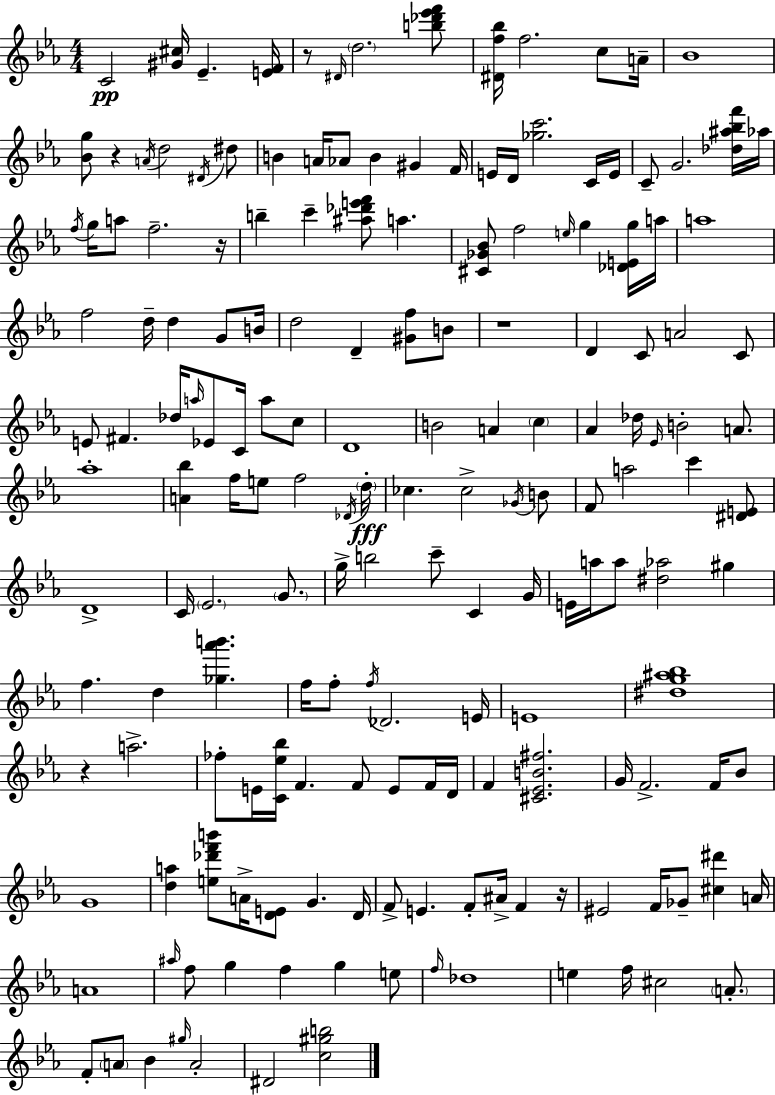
X:1
T:
M:4/4
L:1/8
K:Eb
!pp!C4 [^G^c]/2 !tenuto!E3 [=EF]/2 | z {^D/2} =d6 [=b_d'e'f'] | [^Dfb]/2 f6 c !tenuto!=A/2 | B8 |
[Bg] z2 {/=A/2} d4 {/^D/2} ^d | =B2 =A/2 _A =B2 ^G2 F/2 | =E/2 D/2 [_gc']6 C/2 =E/2 | !tenuto!C G6 [_d^abf']/2 _a/2 |
{/f/2} g/2 =a !tenuto!f6 z/2 | !tenuto!=b2 !tenuto!c'2 [^a_d'=e'f'] =a3 | [^C_GB] f4 {=e/2} =g2 [_D=E=g]/2 =a/2 | =a8 |
f4 !tenuto!d/2 d2 G =B/2 | d4 !tenuto!D2 [^Gf] =B | z8 | D2 C =A4 C |
=E ^F3 _d/2 {=a/2} _E C/2 =a c | D8 | =B4 =A2 c2 | A2 _d/2 {E/2} .=B4 =A3/2 |
.a8 | [=Ab]2 f/2 =e f4 {/_D/2} !fff!.=d/2 | _c3 !accent!_c4 {/_G/2} =B | F =a4 c'2 [^D=E] |
!accent!D8 | C/2 E6 G3/2 | !accent!g/2 =b4 !tenuto!c' C2 G/2 | =E/2 =a/2 =a [^d_a]4 ^g2 |
f3 d2 [_ga'=b']3 | f/2 .f {/f/2} _D6 =E/2 | =E8 | [^dg^ab]8 |
z2 !accent!=a6 | ._f =E/2 [C_eb]/2 =F3 =F =E =F/2 D/2 | F2 [^CE=B^f]6 | G/2 !accent!F6 F/2 B |
G8 | [d=a]2 [=e_d'f'=b'] !accent!=A/2 [=D=E] G3 =D/2 | !accent!F =E3 .F !accent!^A/2 F2 z/2 | ^E4 F/2 !tenuto!_G [^c^d']2 =A/2 |
=A8 | {^a/2} f g2 f2 g2 =e | {f/2} _d8 | =e2 f/2 ^c4 .=A3/2 |
.F =A B2 {^g/2} .=A4 | ^D4 [c^g=b]4 |]